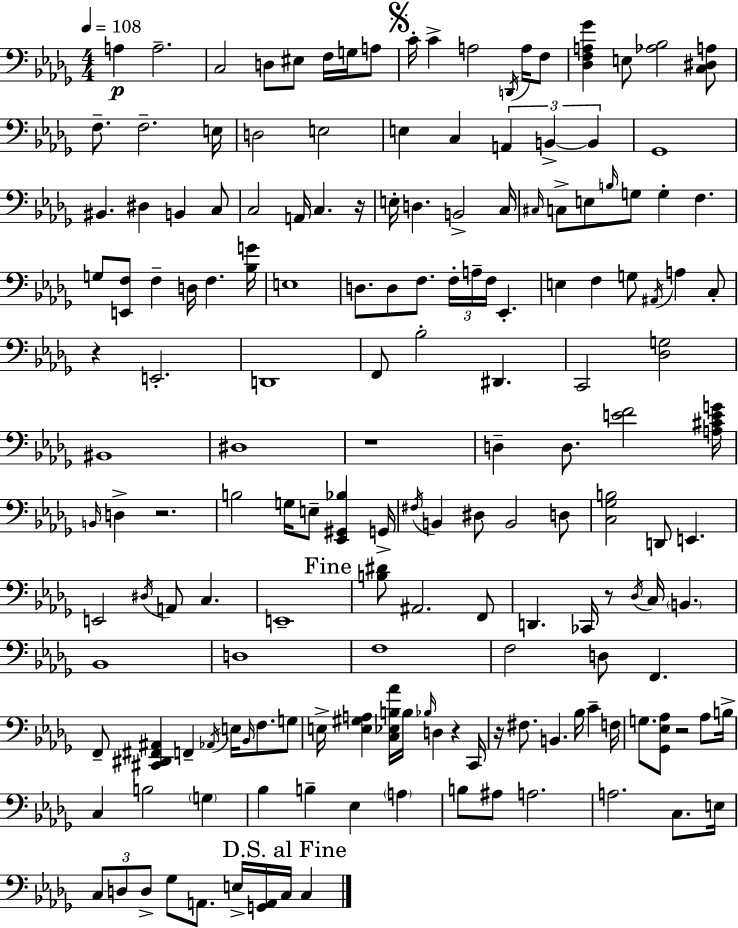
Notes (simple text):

A3/q A3/h. C3/h D3/e E#3/e F3/s G3/s A3/e C4/s C4/q A3/h {D2/s} A3/s F3/e [Db3,F3,A3,Gb4]/q E3/e [Ab3,Bb3]/h [C3,D#3,A3]/e F3/e. F3/h. E3/s D3/h E3/h E3/q C3/q 3(A2/q B2/q B2/q) Gb2/w B#2/q. D#3/q B2/q C3/e C3/h A2/s C3/q. R/s E3/s D3/q. B2/h C3/s {C#3/s} C3/e E3/e {B3/s} G3/e G3/q F3/q. G3/e [E2,F3]/e F3/q D3/s F3/q. [Bb3,G4]/s E3/w D3/e. D3/e F3/e. 3(F3/s A3/s F3/s) Eb2/q. E3/q F3/q G3/e {A#2/s} A3/q C3/e R/q E2/h. D2/w F2/e Bb3/h D#2/q. C2/h [Db3,G3]/h B#2/w D#3/w R/w D3/q D3/e. [E4,F4]/h [A3,C#4,E4,G4]/s {B2/s} D3/q R/h. B3/h G3/s E3/e [Eb2,G#2,Bb3]/q G2/s {F#3/s} B2/q D#3/e B2/h D3/e [C3,Gb3,B3]/h D2/e E2/q. E2/h {D#3/s} A2/e C3/q. E2/w [B3,D#4]/e A#2/h. F2/e D2/q. Cb2/s R/e {Db3/s} C3/s B2/q. Bb2/w D3/w F3/w F3/h D3/e F2/q. F2/e [C#2,D#2,F#2,A#2]/q F2/q {Ab2/s} E3/s {Bb2/s} F3/e. G3/e E3/s [E3,G#3,A3]/q [C3,Eb3,B3,Ab4]/s B3/s {Bb3/s} D3/q R/q C2/s R/s F#3/e. B2/q. Bb3/s C4/q F3/s G3/e. [Gb2,Eb3,Ab3]/e R/h Ab3/e B3/s C3/q B3/h G3/q Bb3/q B3/q Eb3/q A3/q B3/e A#3/e A3/h. A3/h. C3/e. E3/s 3(C3/e D3/e D3/e) Gb3/e A2/e. E3/s [G2,A2]/s C3/s C3/q